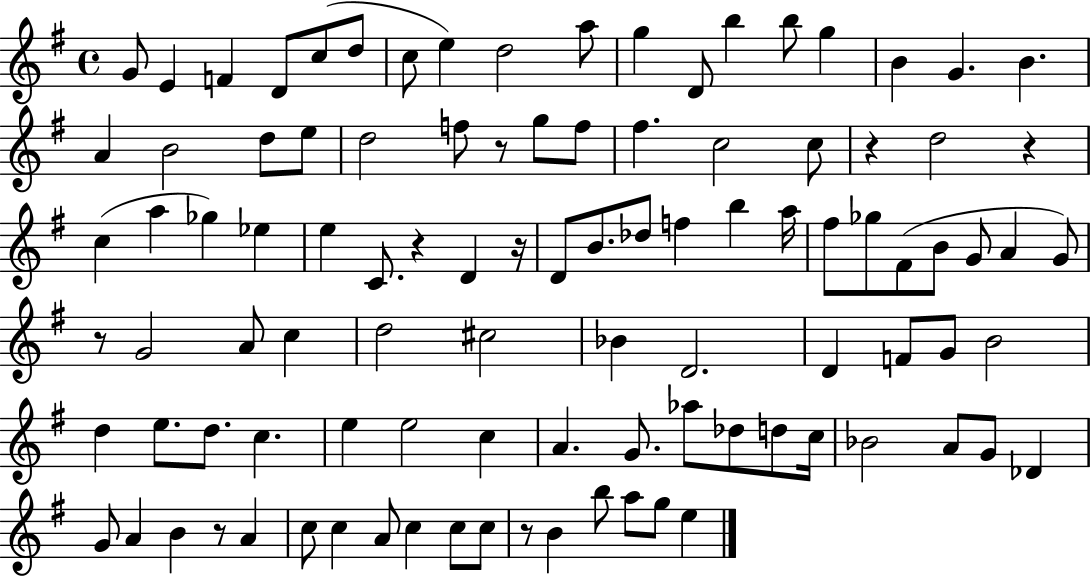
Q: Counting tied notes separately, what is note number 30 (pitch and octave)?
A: D5